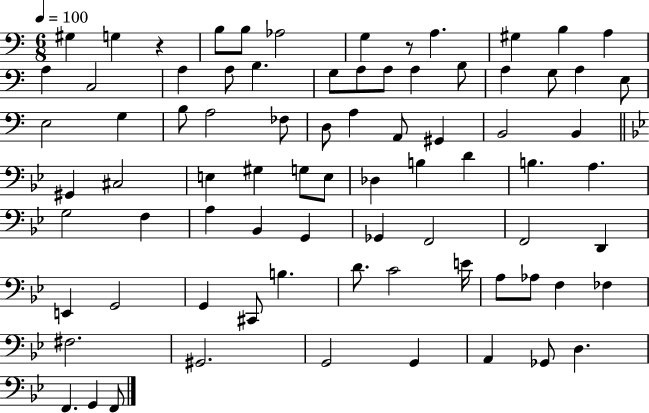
X:1
T:
M:6/8
L:1/8
Q:1/4=100
K:C clef=bass
^G,2 =G,2 z2 | B, B, _A,4 | G,2 z A,3 | ^G,2 B,2 A,2 |
A,2 C,4 | A,2 A, B,3 | G, A, A, A,2 B, | A,2 G, A,2 E, |
E,4 G,2 | B, A,4 _F, | D, A,2 A,, ^G,,2 | B,,4 B,,2 ||
K:Gm clef=bass
^G,,2 ^C,4 | =E,2 ^G,2 =G, =E, | _D,2 =B,2 =D2 | =B,3 A,3 |
G,4 F,2 | A,2 B,,2 G,,2 | _G,,2 F,,4 | F,,4 D,,2 |
=E,,2 G,,4 | G,,2 ^C,, =B,3 | D3/2 C4 =E/2 | A, _A, F,2 _F,2 |
^F,6 | ^G,,6 | G,,4 G,,2 | A,,2 _G,, D,3 |
F,,3 G,,2 F,, |]